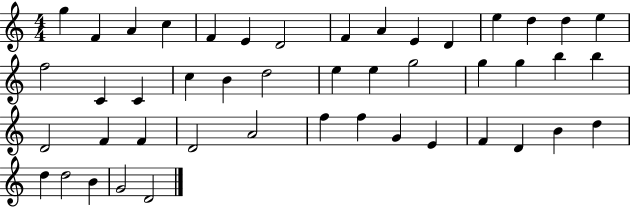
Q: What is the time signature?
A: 4/4